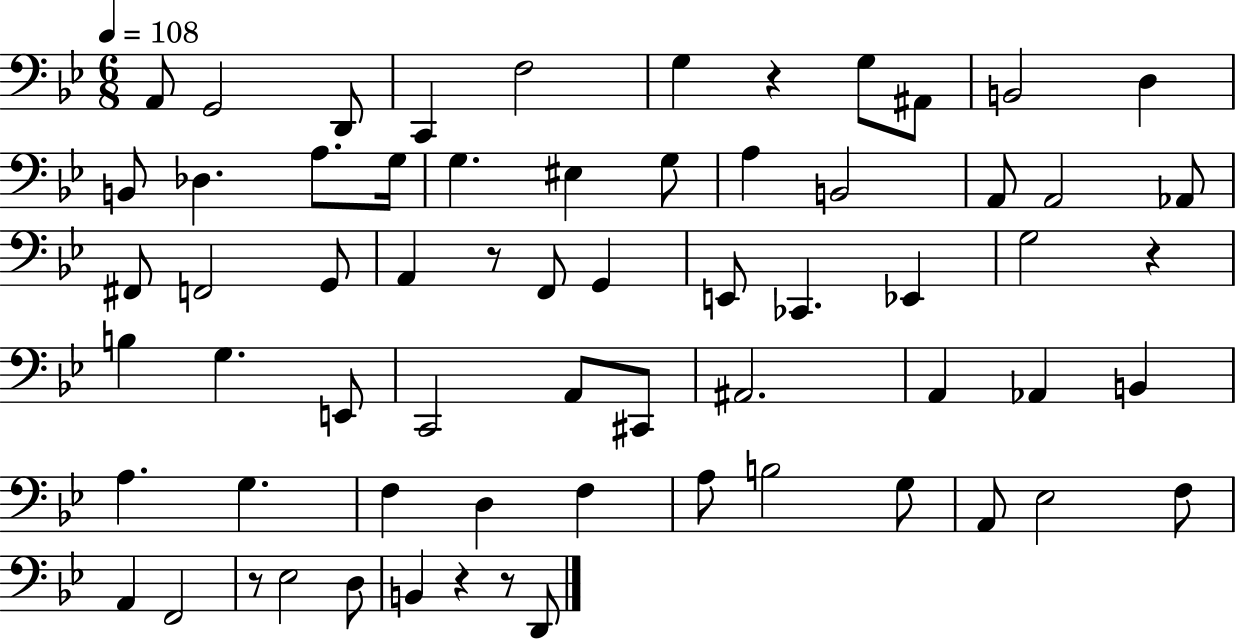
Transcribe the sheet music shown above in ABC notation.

X:1
T:
M:6/8
L:1/8
Q:1/4=108
K:Bb clef=bass
A,, G,,4 D,, | C,,2 F,4 | G,2 z2 G, ^A,, | =B,,4 D,2 |
=B,, _D,3 A,3/2 G,/2 | G,3 ^E,2 G, | A,2 =B,,4 | A,, A,,4 _A,, |
^F,, =F,,4 G,, | A,,2 z F,, G,,2 | =E,, _C,,3 _E,,2 | G,4 z2 |
=B,2 G,3 =E,, | C,,4 A,, ^C,, | ^A,,6 | A,,2 _A,,2 =B,,2 |
A,3 G,3 | F,2 D,2 F,2 | A, =B,4 G, | A,, E,4 F, |
A,,2 F,,4 | z E,4 D, | =B,,2 z2 z D,, |]